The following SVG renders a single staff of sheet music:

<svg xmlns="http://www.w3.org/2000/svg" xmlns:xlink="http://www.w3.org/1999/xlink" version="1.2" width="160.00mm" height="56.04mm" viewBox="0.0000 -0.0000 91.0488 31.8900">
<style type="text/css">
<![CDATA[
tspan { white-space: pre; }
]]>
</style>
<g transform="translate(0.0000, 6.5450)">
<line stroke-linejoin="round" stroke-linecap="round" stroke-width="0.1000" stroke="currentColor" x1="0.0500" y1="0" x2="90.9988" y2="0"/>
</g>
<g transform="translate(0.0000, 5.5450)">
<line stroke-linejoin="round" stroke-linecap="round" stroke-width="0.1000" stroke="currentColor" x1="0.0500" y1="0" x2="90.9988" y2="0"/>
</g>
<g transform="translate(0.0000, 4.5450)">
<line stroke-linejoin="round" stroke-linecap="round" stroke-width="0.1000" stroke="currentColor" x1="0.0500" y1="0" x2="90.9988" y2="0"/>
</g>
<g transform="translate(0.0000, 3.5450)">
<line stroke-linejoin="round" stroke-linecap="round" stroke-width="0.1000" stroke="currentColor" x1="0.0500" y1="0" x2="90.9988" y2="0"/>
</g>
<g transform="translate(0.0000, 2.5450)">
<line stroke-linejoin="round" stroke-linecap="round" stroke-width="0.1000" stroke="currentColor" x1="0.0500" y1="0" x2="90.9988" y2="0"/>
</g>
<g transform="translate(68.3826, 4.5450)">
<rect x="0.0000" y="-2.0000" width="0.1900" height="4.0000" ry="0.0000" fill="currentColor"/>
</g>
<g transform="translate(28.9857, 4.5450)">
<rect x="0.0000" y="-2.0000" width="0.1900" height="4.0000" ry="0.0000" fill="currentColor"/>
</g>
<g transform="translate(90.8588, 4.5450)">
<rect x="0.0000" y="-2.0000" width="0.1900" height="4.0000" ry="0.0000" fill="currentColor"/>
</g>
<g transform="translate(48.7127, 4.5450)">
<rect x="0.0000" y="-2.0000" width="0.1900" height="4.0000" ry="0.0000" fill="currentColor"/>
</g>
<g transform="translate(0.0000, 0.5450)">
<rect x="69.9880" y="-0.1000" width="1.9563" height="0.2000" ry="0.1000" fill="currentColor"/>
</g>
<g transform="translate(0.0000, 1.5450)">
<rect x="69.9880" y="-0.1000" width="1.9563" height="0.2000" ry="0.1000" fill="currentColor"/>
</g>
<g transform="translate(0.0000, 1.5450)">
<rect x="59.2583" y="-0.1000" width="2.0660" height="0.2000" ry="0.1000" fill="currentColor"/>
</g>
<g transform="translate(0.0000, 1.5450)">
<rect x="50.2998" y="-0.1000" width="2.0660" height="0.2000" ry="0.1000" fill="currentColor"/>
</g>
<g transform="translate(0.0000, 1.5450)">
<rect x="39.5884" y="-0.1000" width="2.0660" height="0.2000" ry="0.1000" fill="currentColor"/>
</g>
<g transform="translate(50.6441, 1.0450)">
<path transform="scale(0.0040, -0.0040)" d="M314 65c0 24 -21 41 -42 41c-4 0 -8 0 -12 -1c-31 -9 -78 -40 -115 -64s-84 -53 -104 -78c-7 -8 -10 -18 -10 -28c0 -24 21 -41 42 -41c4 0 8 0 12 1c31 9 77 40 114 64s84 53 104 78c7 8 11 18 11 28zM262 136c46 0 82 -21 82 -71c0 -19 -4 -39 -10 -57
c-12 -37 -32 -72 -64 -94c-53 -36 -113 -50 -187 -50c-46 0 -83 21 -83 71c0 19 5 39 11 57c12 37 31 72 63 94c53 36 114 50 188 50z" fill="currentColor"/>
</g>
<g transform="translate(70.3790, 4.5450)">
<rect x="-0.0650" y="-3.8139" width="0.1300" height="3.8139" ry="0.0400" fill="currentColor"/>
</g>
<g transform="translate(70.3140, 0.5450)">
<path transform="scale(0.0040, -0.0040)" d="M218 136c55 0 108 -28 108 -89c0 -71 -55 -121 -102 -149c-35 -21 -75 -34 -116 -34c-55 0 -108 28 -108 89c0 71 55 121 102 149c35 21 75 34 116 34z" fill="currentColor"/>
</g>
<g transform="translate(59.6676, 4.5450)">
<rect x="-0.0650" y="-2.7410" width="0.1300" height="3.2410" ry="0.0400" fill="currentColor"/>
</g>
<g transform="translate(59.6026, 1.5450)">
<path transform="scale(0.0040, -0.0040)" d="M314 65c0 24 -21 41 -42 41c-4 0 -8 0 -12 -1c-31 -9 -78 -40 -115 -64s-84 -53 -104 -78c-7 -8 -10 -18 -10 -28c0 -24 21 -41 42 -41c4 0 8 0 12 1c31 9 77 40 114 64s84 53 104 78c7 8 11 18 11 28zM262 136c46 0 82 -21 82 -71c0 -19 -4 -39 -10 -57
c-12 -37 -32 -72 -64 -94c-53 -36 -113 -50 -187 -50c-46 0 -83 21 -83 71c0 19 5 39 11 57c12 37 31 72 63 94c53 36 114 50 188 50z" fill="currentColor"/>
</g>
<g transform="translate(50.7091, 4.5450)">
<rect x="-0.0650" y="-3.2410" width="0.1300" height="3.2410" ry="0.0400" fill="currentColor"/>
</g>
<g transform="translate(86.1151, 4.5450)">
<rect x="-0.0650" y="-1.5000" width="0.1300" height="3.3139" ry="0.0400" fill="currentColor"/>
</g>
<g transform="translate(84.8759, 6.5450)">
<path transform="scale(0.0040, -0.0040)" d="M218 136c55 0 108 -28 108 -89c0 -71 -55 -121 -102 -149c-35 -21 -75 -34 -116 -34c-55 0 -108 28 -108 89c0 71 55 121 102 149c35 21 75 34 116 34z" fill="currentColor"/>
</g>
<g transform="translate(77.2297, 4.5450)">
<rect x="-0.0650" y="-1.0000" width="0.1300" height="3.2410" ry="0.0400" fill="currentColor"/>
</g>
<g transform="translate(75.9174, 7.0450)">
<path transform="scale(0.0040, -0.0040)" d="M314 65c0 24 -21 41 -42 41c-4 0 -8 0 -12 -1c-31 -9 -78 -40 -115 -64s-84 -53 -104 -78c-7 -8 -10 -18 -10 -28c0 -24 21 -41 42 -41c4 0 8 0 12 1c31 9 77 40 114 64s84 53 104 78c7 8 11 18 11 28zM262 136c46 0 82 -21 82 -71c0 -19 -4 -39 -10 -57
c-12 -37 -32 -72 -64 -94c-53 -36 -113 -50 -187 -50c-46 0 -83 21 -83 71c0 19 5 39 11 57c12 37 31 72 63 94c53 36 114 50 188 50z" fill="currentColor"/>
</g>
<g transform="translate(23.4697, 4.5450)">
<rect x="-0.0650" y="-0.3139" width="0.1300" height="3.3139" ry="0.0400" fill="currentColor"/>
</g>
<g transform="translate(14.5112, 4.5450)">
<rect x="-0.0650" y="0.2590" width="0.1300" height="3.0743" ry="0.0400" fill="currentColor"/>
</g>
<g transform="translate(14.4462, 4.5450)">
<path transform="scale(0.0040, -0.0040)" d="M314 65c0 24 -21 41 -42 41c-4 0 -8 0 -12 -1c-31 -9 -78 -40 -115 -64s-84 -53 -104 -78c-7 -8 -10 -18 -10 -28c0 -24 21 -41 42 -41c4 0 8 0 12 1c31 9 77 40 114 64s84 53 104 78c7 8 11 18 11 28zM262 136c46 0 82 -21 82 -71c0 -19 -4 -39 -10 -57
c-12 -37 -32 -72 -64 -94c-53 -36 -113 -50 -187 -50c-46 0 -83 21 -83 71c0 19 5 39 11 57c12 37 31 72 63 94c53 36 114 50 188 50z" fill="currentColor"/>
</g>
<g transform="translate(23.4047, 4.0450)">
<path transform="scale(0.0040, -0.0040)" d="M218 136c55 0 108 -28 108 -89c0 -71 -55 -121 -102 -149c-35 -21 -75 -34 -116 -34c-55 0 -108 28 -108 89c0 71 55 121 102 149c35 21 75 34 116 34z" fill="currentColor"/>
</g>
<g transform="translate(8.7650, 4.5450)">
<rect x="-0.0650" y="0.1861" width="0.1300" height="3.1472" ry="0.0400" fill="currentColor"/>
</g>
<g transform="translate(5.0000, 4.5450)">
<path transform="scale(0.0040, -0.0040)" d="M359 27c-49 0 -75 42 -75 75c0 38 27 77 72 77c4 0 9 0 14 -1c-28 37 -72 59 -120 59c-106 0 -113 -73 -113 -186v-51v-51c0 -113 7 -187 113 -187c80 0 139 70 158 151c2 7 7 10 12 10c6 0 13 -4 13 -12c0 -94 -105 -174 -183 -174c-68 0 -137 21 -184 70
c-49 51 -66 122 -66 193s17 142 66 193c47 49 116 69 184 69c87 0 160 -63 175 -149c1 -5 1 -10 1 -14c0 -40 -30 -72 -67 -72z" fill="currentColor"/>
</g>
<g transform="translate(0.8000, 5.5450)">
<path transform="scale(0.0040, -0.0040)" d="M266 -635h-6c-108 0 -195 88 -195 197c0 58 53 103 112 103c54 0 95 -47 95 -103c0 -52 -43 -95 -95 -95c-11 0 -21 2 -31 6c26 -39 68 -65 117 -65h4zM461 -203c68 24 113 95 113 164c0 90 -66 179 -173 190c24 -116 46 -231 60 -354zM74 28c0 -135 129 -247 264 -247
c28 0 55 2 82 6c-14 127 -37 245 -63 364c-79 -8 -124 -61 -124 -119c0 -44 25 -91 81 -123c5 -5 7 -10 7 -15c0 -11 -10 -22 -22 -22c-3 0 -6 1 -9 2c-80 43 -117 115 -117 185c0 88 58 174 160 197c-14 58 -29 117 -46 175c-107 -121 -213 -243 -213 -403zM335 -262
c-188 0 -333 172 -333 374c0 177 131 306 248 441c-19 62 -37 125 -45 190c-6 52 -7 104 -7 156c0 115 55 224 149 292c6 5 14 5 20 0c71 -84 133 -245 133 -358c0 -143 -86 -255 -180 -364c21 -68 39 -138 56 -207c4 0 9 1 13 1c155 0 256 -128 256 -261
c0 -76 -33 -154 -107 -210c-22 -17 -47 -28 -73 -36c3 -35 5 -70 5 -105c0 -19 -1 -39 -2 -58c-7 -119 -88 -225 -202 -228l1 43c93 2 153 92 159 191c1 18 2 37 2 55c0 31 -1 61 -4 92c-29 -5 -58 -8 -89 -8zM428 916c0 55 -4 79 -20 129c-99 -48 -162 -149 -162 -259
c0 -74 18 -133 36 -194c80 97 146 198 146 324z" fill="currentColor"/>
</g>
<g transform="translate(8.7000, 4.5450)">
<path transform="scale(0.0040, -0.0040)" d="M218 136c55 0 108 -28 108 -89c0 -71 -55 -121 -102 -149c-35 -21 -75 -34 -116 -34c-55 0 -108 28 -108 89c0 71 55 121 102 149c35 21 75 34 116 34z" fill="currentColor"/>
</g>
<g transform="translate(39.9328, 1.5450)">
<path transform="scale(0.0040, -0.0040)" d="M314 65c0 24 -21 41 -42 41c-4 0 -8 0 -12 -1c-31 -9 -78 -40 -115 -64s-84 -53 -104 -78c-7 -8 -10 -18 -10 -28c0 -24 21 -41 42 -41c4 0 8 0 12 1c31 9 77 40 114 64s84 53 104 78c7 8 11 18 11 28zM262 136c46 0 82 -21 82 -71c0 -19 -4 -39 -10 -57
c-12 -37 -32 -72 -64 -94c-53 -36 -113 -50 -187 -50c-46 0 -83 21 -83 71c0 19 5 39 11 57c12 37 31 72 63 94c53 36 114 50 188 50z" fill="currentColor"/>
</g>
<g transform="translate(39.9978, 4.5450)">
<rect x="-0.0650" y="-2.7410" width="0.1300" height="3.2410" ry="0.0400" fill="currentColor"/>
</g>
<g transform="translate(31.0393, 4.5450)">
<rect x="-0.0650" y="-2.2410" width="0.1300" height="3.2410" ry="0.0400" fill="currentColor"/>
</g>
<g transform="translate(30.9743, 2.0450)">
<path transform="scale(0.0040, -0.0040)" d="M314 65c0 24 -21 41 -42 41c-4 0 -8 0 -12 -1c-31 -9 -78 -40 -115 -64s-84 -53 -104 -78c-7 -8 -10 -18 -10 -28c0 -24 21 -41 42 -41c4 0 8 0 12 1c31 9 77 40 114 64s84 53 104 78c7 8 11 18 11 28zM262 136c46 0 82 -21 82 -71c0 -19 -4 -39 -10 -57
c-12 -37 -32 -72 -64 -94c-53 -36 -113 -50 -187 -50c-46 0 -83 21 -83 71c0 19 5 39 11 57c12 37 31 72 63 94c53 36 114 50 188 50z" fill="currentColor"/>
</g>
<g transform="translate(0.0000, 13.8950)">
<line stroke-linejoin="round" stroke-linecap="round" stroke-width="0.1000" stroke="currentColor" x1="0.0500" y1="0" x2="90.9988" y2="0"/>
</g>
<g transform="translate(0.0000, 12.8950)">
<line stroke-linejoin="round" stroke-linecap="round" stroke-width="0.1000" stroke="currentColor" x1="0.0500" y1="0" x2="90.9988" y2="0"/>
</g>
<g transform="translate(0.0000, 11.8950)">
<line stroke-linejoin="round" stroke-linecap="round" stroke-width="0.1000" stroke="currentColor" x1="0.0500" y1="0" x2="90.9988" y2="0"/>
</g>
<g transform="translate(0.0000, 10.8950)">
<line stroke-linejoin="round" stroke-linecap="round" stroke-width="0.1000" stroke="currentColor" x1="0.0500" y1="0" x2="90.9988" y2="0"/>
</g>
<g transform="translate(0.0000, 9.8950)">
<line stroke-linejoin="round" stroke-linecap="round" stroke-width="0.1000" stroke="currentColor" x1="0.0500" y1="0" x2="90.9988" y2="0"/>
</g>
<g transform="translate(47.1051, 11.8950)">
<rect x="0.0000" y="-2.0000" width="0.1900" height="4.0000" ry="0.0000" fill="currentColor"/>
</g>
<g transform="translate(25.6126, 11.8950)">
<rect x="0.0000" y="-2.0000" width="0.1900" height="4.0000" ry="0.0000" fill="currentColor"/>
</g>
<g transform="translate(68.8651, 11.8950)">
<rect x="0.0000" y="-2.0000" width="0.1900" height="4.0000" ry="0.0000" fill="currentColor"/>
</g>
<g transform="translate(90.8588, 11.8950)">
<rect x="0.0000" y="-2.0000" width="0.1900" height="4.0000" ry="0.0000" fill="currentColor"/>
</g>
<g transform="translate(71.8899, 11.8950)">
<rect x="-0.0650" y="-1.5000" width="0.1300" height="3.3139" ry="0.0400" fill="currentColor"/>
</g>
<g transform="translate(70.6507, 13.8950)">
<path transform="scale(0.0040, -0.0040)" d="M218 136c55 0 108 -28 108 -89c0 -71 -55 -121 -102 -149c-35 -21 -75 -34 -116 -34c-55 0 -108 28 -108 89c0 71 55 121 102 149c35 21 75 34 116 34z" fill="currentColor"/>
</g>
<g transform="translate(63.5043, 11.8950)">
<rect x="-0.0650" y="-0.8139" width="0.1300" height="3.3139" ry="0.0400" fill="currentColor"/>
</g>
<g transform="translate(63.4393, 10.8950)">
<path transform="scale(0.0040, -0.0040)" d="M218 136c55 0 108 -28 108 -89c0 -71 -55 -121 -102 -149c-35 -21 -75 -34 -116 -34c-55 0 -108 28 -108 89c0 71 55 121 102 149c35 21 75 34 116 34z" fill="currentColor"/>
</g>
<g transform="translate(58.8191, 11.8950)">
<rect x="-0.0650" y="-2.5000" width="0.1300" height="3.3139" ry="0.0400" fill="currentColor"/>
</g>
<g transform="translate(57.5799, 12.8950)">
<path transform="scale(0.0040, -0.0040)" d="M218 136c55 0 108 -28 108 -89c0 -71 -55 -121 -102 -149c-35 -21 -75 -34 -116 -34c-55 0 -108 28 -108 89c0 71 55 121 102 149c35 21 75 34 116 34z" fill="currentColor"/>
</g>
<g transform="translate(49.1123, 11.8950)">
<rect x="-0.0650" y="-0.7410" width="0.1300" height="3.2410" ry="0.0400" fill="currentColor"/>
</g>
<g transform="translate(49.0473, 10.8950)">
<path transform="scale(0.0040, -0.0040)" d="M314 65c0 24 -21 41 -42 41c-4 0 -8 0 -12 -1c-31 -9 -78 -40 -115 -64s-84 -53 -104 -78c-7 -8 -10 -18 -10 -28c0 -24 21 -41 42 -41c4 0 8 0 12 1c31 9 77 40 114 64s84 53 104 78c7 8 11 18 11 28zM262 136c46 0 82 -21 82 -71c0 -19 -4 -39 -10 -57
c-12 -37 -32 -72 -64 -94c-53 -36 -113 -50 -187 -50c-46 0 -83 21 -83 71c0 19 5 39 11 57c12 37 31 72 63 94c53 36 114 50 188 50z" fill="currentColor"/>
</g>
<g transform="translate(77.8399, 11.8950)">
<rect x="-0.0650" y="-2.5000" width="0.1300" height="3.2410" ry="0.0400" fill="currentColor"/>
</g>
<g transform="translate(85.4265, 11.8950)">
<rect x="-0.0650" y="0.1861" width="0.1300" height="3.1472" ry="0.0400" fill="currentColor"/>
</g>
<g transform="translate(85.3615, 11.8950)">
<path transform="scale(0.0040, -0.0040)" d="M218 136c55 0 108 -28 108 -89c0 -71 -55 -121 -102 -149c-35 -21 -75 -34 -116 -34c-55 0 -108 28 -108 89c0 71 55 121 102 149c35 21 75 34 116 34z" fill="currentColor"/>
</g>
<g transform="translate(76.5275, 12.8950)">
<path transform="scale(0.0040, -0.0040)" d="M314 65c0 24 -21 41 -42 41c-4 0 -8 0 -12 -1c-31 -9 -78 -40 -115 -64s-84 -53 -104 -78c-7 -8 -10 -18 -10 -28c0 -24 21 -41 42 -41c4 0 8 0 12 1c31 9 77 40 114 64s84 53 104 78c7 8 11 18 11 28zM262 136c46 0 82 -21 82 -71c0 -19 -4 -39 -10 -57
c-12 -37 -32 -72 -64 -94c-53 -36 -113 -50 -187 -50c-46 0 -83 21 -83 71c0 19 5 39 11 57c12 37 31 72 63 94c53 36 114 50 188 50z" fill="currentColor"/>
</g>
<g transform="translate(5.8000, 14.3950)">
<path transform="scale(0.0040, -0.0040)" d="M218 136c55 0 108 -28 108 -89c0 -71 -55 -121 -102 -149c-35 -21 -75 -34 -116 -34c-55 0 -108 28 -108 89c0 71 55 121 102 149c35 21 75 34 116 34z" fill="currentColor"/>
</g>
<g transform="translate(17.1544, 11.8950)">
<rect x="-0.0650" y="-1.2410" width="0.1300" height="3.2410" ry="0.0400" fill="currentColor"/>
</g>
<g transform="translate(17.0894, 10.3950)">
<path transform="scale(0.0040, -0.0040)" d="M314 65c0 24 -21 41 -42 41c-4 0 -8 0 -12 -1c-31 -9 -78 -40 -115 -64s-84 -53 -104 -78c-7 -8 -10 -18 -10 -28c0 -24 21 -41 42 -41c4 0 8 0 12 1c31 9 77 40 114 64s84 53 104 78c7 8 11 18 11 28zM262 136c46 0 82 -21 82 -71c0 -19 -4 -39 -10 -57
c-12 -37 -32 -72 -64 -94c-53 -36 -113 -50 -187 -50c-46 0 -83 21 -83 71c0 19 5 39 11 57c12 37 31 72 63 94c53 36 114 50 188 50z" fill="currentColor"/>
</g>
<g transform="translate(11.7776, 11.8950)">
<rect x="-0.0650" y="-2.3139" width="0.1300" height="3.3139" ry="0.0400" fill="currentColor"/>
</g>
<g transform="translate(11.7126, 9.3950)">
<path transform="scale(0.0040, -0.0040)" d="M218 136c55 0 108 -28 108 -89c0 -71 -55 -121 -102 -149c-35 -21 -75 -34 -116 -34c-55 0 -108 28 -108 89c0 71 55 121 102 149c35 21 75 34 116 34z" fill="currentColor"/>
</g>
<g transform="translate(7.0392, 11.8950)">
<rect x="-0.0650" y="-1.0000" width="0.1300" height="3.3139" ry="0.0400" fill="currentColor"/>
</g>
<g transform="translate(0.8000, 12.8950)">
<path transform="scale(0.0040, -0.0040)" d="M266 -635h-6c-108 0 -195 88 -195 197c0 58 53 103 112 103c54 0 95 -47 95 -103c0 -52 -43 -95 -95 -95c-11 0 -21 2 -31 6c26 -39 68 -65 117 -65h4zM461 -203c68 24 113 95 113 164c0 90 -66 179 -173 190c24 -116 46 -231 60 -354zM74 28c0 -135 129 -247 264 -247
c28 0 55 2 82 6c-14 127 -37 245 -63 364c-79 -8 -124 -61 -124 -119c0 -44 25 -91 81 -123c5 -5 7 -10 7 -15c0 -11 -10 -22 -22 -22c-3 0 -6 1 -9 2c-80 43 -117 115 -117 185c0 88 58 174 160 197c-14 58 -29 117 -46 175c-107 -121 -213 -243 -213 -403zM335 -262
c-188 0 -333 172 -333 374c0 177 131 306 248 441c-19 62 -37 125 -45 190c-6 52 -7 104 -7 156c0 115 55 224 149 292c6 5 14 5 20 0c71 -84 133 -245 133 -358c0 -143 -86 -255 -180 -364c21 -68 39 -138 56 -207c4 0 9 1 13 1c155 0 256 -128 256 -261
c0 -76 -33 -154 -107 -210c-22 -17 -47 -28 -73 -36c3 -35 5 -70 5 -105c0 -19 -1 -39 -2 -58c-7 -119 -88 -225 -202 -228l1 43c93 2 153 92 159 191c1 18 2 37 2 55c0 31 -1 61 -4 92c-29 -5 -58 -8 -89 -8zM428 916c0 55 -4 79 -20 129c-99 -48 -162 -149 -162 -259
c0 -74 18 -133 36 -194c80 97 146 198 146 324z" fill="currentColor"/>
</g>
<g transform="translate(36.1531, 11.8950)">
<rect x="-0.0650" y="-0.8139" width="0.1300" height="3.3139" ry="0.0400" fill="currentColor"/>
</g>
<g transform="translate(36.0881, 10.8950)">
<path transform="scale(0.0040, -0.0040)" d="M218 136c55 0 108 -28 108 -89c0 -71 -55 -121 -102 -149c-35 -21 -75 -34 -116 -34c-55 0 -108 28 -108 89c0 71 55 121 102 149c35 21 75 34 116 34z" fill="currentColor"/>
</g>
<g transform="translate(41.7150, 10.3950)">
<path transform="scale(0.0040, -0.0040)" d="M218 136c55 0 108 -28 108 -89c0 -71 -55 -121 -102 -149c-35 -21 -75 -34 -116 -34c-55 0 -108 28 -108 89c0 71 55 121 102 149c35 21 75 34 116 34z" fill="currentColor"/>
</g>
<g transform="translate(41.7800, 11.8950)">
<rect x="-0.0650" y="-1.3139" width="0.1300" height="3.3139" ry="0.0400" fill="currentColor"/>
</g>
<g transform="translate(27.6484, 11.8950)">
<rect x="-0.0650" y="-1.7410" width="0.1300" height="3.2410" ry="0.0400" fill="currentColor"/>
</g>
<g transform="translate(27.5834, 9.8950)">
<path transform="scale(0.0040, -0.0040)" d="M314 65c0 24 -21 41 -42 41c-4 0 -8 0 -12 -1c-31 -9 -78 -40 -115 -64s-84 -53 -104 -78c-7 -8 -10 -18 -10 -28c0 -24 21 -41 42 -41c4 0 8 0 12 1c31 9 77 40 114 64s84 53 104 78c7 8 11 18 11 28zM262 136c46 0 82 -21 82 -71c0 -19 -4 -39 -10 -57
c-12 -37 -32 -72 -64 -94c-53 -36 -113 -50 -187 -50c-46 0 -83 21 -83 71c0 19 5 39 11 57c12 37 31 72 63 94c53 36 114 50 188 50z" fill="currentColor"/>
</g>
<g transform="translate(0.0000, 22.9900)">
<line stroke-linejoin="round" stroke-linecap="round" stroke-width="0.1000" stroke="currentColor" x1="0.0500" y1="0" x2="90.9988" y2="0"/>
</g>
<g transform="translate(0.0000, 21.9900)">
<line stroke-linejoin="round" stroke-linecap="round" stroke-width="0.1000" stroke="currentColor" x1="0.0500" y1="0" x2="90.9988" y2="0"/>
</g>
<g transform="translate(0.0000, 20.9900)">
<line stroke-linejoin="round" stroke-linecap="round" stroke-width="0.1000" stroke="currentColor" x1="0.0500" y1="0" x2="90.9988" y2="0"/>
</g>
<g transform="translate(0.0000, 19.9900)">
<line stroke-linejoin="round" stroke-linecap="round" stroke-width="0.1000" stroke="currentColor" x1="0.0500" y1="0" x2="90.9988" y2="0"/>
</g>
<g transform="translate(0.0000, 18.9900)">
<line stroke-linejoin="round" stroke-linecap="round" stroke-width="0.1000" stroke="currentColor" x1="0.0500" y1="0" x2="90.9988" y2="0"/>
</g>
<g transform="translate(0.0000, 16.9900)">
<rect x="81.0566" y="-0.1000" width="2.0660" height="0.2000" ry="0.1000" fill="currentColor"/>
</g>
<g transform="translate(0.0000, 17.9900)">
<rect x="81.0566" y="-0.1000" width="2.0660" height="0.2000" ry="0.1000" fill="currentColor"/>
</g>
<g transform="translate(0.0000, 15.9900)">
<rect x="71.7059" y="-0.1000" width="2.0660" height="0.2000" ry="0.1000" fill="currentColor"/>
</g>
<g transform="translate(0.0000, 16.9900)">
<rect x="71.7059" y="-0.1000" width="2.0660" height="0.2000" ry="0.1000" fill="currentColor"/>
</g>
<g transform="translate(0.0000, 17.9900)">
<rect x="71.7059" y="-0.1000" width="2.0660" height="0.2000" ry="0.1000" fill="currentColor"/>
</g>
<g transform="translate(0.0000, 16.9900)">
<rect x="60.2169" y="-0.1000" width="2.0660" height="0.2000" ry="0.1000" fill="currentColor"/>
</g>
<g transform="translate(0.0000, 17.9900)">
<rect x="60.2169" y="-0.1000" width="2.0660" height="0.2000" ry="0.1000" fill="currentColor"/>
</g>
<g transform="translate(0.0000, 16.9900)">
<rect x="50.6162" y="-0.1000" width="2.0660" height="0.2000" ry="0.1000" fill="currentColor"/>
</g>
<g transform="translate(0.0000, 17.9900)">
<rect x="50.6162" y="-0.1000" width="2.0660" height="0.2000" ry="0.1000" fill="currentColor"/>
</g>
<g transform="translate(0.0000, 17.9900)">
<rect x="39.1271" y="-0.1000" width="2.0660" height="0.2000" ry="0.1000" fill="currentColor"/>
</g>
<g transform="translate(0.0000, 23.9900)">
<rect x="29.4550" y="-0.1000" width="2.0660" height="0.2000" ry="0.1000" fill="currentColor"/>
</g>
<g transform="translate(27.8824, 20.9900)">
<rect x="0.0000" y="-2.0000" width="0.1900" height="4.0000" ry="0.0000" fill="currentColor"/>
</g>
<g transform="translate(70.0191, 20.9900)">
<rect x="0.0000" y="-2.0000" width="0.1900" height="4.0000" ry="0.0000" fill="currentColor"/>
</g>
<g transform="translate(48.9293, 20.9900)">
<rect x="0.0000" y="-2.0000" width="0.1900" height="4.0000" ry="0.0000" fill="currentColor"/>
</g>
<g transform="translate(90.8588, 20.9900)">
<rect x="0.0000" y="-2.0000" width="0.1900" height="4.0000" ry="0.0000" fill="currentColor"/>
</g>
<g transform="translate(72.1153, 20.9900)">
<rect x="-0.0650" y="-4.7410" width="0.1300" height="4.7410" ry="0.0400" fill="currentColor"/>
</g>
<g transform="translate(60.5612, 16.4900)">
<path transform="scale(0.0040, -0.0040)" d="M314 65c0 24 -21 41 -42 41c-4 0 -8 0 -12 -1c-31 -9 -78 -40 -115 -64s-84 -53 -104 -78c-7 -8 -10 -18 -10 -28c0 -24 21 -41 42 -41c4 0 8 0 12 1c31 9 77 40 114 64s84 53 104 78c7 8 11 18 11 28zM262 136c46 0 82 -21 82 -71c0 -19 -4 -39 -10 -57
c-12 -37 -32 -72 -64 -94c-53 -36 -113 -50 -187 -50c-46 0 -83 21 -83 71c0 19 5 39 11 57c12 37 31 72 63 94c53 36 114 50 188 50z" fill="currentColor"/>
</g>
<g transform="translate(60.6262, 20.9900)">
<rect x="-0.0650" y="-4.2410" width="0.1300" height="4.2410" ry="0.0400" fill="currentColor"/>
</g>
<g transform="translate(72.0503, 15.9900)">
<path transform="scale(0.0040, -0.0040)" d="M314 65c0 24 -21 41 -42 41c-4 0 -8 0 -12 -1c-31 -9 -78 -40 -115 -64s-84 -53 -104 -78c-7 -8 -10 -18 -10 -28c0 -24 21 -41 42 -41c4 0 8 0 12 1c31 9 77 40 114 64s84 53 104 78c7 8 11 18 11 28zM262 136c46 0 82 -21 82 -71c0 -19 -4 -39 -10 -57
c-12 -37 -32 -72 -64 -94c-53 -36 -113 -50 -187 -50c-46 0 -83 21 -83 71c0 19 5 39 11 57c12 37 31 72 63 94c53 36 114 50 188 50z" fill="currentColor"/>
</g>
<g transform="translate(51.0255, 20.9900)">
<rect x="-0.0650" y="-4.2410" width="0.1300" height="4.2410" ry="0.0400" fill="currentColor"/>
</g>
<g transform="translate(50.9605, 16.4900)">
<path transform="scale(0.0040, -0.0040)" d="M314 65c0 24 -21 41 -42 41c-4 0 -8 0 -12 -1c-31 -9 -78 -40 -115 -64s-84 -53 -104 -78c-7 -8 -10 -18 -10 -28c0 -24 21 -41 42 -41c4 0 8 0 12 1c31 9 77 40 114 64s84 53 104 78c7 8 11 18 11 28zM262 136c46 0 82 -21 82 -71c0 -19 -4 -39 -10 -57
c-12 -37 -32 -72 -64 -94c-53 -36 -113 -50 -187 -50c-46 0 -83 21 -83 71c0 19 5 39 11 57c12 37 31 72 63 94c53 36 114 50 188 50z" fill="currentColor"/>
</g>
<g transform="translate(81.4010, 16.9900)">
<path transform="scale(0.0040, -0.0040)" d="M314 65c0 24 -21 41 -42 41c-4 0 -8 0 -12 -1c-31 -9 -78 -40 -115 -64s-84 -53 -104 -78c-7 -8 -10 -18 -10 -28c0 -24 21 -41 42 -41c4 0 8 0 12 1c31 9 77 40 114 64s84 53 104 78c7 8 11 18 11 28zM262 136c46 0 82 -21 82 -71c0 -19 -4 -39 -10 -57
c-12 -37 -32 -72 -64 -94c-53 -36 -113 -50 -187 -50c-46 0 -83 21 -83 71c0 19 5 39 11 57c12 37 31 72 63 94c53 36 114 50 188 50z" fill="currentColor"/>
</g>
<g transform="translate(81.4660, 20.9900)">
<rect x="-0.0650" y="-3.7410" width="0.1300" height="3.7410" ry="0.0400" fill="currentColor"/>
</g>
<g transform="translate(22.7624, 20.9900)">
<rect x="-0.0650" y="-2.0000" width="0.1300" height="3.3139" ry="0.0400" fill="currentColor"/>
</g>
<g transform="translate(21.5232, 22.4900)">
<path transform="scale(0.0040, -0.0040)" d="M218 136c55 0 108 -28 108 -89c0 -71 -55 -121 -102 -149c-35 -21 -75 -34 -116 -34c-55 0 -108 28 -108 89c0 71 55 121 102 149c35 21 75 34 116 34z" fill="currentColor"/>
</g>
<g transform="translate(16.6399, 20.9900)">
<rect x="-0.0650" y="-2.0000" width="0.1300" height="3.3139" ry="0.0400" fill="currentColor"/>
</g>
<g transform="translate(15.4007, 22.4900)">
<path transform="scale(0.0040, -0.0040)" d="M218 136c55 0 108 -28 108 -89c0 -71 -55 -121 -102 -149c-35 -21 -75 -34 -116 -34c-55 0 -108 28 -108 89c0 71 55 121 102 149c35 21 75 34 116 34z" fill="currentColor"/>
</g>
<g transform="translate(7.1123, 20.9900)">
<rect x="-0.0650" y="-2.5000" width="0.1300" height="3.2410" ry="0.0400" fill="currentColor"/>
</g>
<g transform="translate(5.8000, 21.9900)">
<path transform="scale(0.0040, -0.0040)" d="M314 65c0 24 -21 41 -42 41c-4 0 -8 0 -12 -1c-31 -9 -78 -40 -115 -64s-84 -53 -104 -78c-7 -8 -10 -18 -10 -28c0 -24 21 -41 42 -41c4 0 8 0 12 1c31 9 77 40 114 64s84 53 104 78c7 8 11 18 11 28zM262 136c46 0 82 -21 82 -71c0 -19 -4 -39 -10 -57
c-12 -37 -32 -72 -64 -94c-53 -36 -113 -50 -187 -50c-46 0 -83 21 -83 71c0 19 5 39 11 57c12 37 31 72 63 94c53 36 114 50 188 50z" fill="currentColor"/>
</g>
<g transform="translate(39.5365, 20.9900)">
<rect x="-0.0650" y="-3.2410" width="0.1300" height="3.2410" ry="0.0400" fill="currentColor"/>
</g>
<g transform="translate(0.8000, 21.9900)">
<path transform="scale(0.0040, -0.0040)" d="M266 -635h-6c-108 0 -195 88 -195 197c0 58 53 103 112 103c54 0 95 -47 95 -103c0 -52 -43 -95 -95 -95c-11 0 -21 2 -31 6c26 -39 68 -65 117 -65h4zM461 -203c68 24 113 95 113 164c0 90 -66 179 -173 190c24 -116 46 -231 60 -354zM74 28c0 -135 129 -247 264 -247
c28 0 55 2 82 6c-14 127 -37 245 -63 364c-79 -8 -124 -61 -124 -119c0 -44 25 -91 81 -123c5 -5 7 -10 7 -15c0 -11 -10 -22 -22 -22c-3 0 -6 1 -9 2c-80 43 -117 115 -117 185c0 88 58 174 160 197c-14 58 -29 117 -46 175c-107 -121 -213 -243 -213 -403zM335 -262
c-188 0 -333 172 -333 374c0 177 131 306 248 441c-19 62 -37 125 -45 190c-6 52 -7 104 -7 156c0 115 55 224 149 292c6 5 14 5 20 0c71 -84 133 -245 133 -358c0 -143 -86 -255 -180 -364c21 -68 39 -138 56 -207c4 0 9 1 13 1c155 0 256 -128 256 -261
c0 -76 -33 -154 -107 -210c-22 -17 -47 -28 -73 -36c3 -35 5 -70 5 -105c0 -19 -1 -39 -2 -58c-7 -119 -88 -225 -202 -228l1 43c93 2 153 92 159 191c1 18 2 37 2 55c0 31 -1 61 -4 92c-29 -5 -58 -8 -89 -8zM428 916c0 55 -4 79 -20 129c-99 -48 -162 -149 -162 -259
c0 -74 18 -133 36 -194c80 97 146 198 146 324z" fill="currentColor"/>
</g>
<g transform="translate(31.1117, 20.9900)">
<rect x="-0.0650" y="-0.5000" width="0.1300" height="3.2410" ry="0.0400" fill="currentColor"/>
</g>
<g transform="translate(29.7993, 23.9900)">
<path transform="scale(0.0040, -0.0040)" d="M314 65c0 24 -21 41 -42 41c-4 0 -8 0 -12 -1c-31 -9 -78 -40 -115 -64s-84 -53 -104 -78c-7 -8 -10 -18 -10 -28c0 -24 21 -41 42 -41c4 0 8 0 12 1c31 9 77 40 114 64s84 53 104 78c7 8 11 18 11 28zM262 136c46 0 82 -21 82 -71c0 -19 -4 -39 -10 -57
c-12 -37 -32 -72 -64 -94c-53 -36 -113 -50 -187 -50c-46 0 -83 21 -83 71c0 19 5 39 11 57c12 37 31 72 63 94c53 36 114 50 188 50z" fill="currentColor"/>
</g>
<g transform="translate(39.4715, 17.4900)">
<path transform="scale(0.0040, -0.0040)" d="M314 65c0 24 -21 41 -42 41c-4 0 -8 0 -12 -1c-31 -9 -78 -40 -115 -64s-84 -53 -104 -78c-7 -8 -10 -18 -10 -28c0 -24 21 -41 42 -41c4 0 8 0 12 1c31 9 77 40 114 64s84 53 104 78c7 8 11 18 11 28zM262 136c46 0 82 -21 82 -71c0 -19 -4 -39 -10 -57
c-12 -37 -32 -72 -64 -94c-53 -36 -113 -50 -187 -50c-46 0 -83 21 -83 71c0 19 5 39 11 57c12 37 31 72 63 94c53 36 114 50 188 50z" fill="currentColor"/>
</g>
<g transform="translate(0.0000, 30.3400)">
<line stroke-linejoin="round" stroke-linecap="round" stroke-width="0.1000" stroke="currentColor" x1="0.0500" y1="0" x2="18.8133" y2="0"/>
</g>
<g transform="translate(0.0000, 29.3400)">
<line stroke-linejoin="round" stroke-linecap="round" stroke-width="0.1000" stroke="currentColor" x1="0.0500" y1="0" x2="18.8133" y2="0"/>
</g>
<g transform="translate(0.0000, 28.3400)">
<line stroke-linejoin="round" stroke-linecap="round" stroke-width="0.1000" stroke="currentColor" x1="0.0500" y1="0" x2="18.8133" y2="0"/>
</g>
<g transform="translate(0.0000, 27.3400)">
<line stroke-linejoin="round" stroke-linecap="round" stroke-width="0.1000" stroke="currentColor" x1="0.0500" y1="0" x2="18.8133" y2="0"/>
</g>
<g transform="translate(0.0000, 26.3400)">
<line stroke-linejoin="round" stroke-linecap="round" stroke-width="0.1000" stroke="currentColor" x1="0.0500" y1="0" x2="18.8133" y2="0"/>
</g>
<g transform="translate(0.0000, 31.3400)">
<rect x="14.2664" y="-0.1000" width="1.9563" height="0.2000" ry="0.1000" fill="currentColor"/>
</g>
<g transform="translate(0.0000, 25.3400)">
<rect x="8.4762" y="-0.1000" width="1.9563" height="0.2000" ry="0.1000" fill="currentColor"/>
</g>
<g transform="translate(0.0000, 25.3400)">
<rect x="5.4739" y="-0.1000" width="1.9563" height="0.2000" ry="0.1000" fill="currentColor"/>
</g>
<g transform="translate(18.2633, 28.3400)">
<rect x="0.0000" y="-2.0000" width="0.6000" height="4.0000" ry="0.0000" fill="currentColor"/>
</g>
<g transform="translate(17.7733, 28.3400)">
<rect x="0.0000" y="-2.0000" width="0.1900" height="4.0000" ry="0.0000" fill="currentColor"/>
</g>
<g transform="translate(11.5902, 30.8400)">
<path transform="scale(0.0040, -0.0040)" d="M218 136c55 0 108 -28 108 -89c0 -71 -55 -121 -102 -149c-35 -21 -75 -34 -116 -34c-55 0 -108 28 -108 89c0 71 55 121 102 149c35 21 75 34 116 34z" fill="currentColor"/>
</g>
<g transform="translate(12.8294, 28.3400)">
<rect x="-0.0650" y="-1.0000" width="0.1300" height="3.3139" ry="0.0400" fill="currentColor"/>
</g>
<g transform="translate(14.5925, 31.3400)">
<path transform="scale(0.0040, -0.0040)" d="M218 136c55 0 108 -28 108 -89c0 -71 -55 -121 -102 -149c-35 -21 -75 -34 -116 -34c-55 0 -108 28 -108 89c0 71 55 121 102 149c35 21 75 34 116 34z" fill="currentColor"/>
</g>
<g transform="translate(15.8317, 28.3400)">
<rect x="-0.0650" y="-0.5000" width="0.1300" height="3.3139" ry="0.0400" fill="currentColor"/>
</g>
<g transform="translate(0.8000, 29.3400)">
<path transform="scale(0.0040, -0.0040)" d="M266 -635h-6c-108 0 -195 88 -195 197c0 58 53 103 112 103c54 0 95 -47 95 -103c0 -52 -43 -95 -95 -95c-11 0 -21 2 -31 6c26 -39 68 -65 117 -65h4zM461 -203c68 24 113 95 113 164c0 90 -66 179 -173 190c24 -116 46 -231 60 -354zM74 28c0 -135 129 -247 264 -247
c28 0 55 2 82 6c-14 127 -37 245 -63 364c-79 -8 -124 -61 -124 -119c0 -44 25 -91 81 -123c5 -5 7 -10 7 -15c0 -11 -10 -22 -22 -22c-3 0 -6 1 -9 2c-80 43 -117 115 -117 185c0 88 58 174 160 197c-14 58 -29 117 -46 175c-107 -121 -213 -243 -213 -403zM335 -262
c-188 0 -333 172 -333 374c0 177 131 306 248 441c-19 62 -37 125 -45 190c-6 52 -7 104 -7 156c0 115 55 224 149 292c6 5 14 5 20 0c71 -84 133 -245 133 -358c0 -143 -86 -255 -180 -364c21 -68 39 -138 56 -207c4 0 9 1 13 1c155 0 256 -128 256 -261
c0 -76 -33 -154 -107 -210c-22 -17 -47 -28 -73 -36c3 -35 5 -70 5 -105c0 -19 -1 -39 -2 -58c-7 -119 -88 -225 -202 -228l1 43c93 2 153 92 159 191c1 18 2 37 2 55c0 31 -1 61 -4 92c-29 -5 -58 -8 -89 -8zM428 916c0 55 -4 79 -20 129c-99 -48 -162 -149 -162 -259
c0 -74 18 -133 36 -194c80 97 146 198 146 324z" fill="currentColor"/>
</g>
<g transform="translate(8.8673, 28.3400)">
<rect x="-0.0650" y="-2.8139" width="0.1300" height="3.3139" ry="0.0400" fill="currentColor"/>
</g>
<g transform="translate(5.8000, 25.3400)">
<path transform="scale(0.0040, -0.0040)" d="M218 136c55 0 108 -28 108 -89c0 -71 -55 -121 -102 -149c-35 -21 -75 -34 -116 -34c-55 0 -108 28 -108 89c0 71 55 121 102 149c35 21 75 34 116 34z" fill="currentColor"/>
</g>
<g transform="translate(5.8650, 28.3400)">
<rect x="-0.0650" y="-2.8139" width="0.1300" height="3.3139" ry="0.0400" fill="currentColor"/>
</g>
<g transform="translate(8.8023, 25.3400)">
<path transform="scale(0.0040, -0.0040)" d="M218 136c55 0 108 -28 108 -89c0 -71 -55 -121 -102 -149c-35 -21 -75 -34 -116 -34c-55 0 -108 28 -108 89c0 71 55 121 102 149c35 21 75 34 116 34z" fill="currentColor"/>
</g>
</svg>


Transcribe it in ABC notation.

X:1
T:
M:C
L:1/8
K:C
B2 B4 c2 | g4 a4 | b4 a4 | c'2 D4 E2 |
D2 g2 e4 | f4 d2 e2 | d4 G2 d2 | E2 G4 B2 |
G4 F2 F2 | C4 b4 | d'4 d'4 | e'4 c'4 |
a2 a2 D2 C2 |]